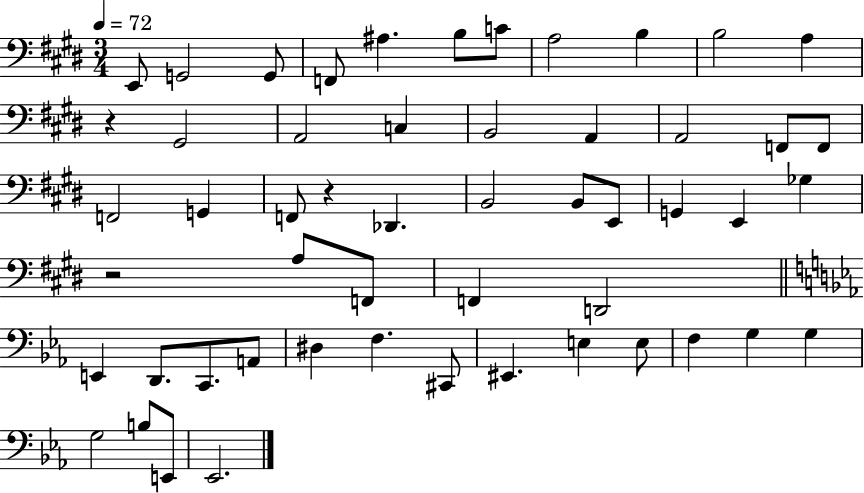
E2/e G2/h G2/e F2/e A#3/q. B3/e C4/e A3/h B3/q B3/h A3/q R/q G#2/h A2/h C3/q B2/h A2/q A2/h F2/e F2/e F2/h G2/q F2/e R/q Db2/q. B2/h B2/e E2/e G2/q E2/q Gb3/q R/h A3/e F2/e F2/q D2/h E2/q D2/e. C2/e. A2/e D#3/q F3/q. C#2/e E#2/q. E3/q E3/e F3/q G3/q G3/q G3/h B3/e E2/e Eb2/h.